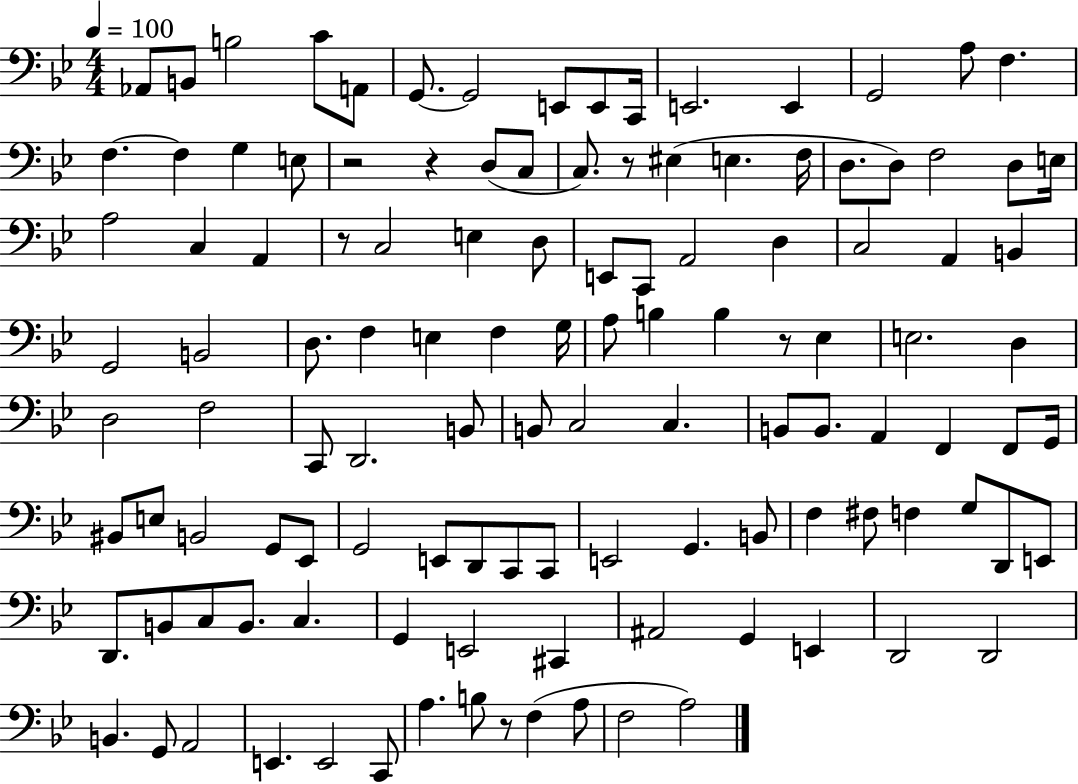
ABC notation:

X:1
T:
M:4/4
L:1/8
Q:1/4=100
K:Bb clef=bass
_A,, =B,, =B,4 C =A,, | G,,3/2- G,,4 =E,, =E,, C,,/2 | =E,,6 =E,,2 | G,,4 A, F,3 |
F,3- F,2 G,2 =E, | z4 z2 (D, C, | C,3/2) z (^E,2 =E,3 F,/2 | D,3/2 D,) F,4 D, =E,/2 |
A,4 C,2 A,,2 | z C,4 =E,2 D, | =E,, C,, A,,4 D,2 | C,4 A,,2 =B,,2 |
G,,4 =B,,4 | D,3/2 F,2 =E,2 F,2 G,/2 | A, =B,2 =B,2 z E,2 | =E,6 D,2 |
D,4 F,4 | C,, D,,6 =B,, | =B,, C,4 C,3 | =B,, =B,,3/2 A,,2 F,,2 F,, G,,/2 |
^B,, =E, =B,,4 G,, _E,, | G,,4 =E,, D,, C,, C,, | =E,,4 G,,3 =B,, | F,2 ^F, =F,2 G, D,, =E,, |
D,,3/2 =B,, C, =B,,3/2 C,3 | G,,2 =E,,4 ^C,,2 | ^A,,4 G,,2 =E,,2 | D,,4 D,,4 |
=B,,3 G,, A,,4 | =E,,3 =E,,4 C,, | A,3 =B, z (F,2 A, | F,4 A,4) |]